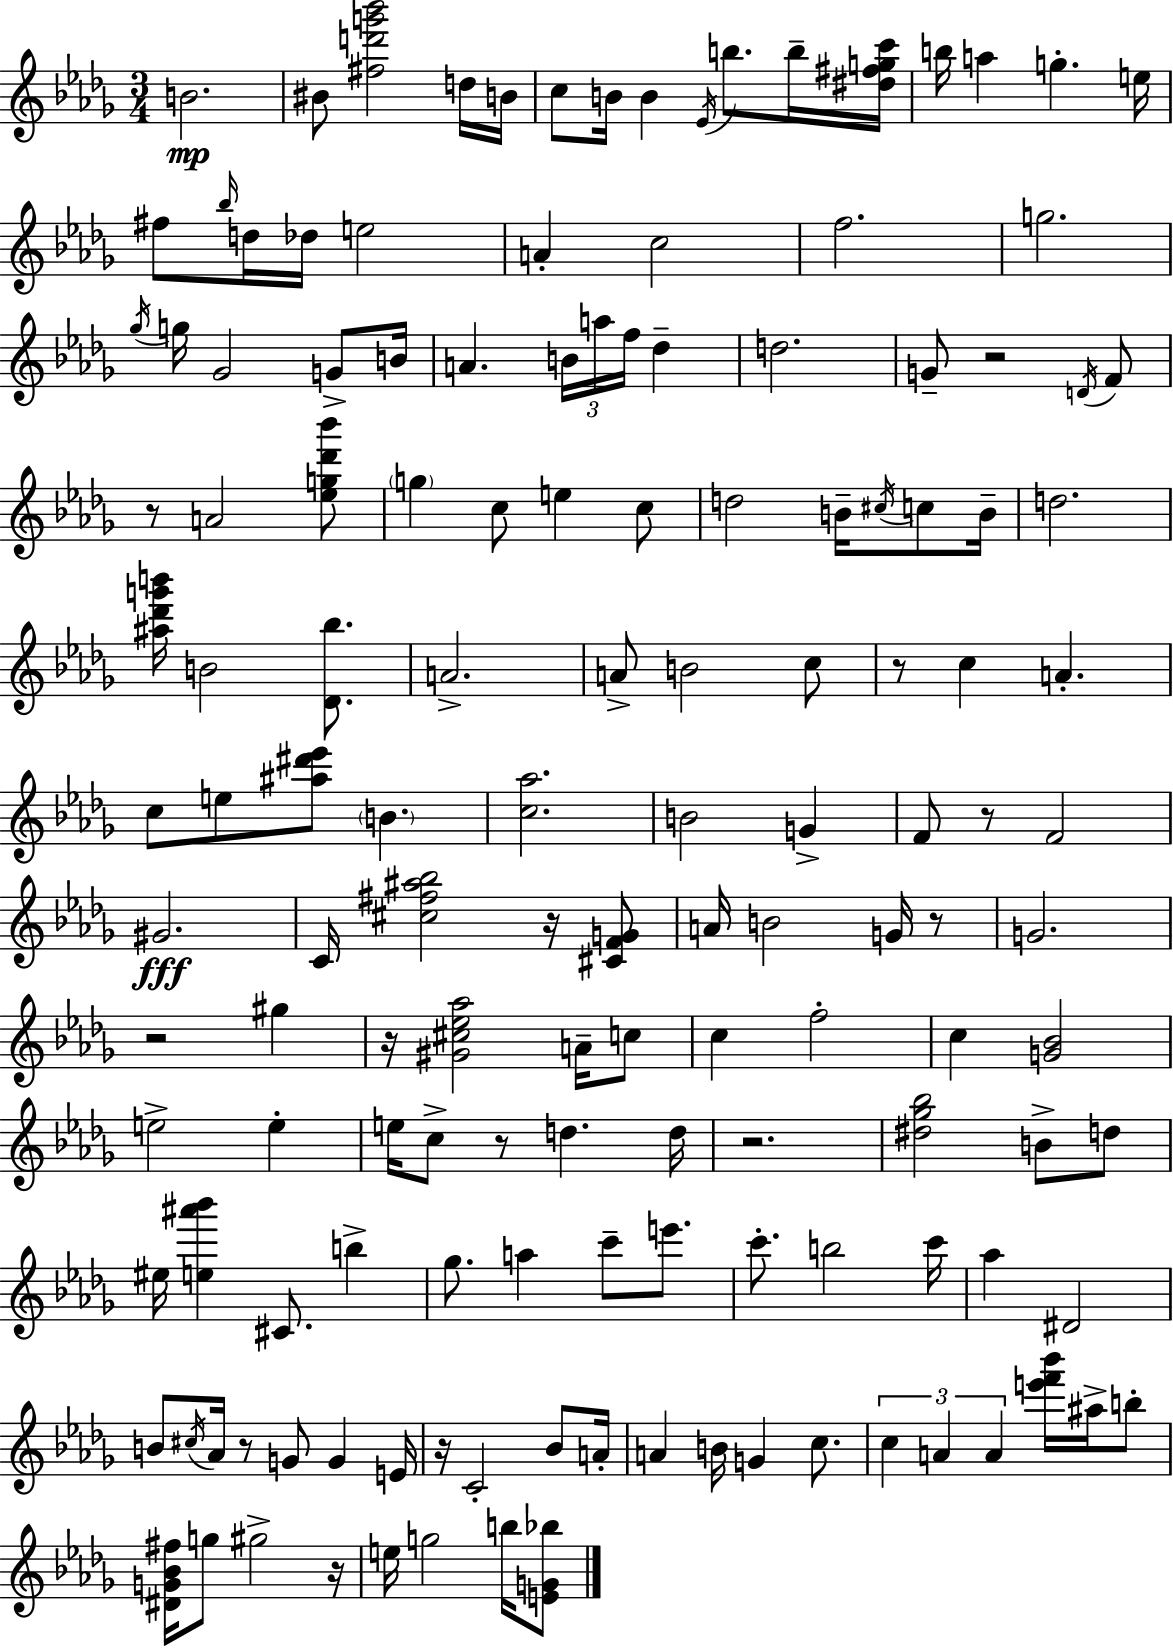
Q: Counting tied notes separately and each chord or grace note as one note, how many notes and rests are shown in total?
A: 146